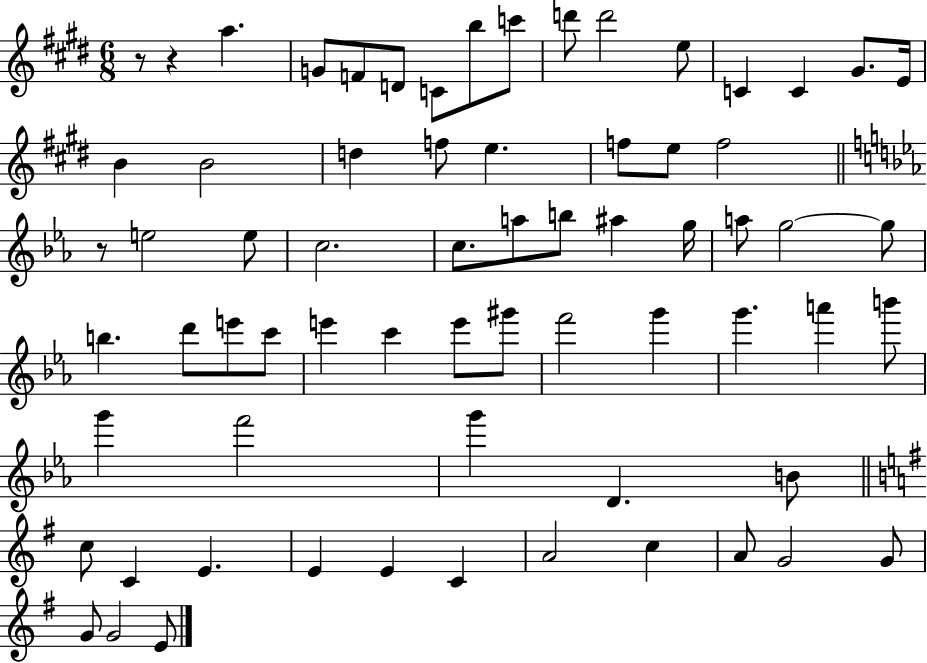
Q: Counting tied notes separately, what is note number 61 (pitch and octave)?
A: G4